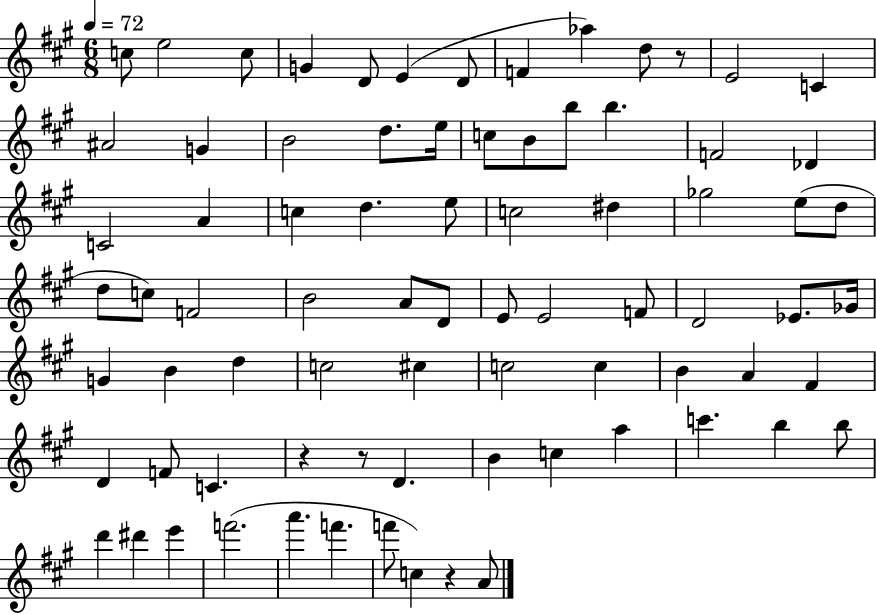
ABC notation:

X:1
T:
M:6/8
L:1/8
Q:1/4=72
K:A
=c e4 =c | =G2 D (E2 D | =F2 _a2) d z | E4 =C2 |
^A4 =G2 | B4 d3/2 e/2 | =c B b b3 | =F4 _D2 |
=C4 A2 | =c2 d3 e | =c4 ^d2 | _g4 (e d |
d =c) =F4 | B4 A D | E E4 =F | D4 _E3/2 _G/2 |
=G2 B2 d2 | =c4 ^c2 | =c4 =c2 | B2 A2 F2 |
D2 =F =C3 | z2 z D3 | B2 =c2 a2 | =c'3 b2 b |
d'2 ^d'2 e'2 | (=f'6 | a'3 =f'3 | =f' =c2) z2 A |]